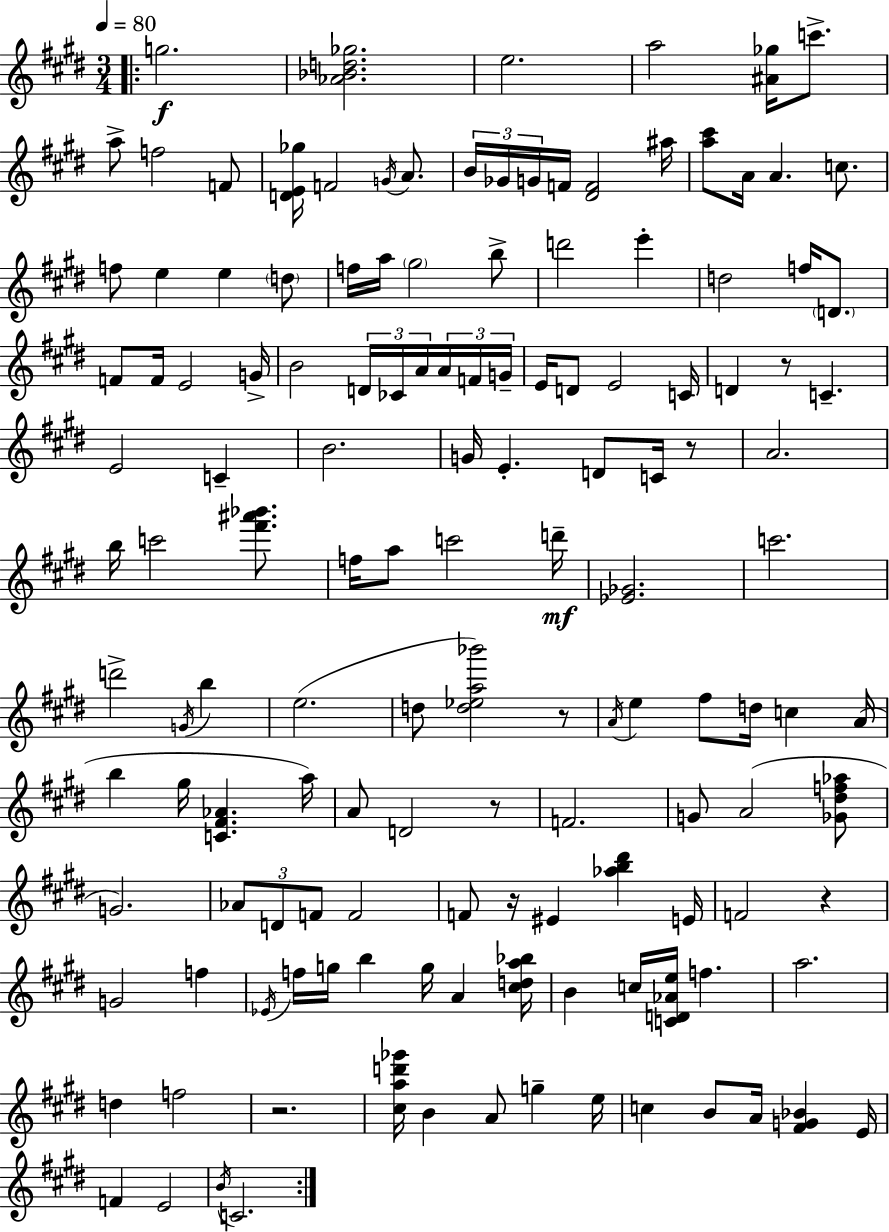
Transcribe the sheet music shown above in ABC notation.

X:1
T:
M:3/4
L:1/8
Q:1/4=80
K:E
|: !f!=g6 | [_A_B=d_g]6 | e6 | a4 [^A_g]/2 !accent!=c'3/2 |
!accent!a =f4 =F | [=DE_g]/2 =F4 {/=G/2} A3/2 | (3B/2 _G/2 =G/2 =F/2 [D=F]4 ^a/2 | [ac'] A/2 A3 =c3/2 |
=f e2 e2 =d | =f/2 a/2 g4 !accent!b | =d'4 .e'2 | =d4 =f/2 =D3/2 |
=F =F/2 E4 !accent!=G/2 | B4 (3=D/2 _C/2 A/2 (3A/2 =F/2 !tenuto!=G/2 | E/2 =D E4 =C/2 | =D2 z !tenuto!=C3 |
E4 !tenuto!=C2 | B6 | =G/2 .E3 =D =C/2 z | A6 |
b/2 =c'4 [f'^a'_b']3/2 | =f/2 a =c'4 !mf!!tenuto!=d'/2 | [_E_G]6 | =c'6 |
!accent!=d'4 {/=G/2} b2 | (e6 | =d [=d_ea_b']4) z | {/A/2} e2 f =d/2 =c2 (A/2 |
b2 g/2 [=CF_A]3 =a/2) | A =D4 z | =F6 | =G (A4 [_Gd=f_a] |
=G6) | (3_A =D =F =F4 | =F z/2 ^E2 [_abd']2 =E/2 | =F4 z2 |
=G4 =f2 | {/_E/2} =f/2 =g/2 b2 =g/2 A2 [c=da_b]/2 | B2 =c/2 [=C=D_Ae]/2 =f3 | a6 |
=d2 =f4 | z6 | [ca=d'_g']/2 B2 A !tenuto!=g2 e/2 | =c2 B A/2 [F=G_B]2 E/2 |
=F2 E4 | {/B/2} =C6 :|